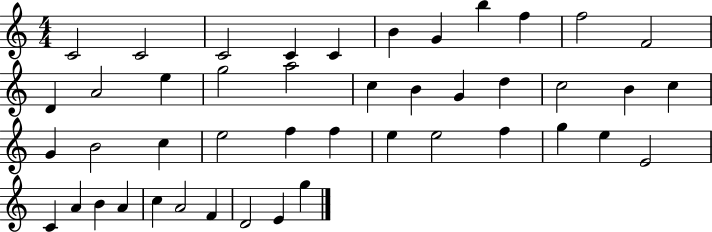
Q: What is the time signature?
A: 4/4